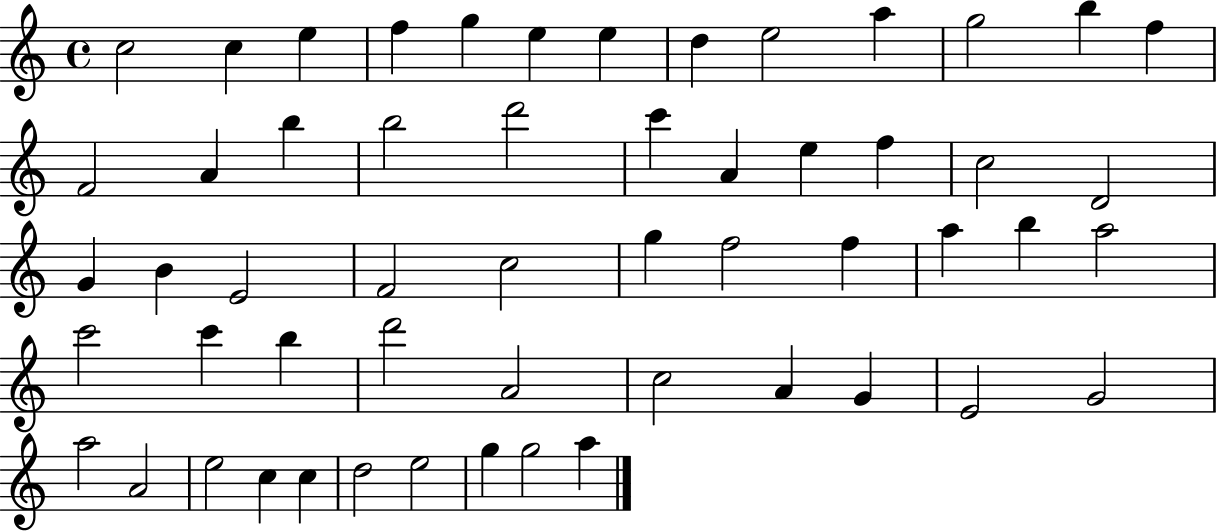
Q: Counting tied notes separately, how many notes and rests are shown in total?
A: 55